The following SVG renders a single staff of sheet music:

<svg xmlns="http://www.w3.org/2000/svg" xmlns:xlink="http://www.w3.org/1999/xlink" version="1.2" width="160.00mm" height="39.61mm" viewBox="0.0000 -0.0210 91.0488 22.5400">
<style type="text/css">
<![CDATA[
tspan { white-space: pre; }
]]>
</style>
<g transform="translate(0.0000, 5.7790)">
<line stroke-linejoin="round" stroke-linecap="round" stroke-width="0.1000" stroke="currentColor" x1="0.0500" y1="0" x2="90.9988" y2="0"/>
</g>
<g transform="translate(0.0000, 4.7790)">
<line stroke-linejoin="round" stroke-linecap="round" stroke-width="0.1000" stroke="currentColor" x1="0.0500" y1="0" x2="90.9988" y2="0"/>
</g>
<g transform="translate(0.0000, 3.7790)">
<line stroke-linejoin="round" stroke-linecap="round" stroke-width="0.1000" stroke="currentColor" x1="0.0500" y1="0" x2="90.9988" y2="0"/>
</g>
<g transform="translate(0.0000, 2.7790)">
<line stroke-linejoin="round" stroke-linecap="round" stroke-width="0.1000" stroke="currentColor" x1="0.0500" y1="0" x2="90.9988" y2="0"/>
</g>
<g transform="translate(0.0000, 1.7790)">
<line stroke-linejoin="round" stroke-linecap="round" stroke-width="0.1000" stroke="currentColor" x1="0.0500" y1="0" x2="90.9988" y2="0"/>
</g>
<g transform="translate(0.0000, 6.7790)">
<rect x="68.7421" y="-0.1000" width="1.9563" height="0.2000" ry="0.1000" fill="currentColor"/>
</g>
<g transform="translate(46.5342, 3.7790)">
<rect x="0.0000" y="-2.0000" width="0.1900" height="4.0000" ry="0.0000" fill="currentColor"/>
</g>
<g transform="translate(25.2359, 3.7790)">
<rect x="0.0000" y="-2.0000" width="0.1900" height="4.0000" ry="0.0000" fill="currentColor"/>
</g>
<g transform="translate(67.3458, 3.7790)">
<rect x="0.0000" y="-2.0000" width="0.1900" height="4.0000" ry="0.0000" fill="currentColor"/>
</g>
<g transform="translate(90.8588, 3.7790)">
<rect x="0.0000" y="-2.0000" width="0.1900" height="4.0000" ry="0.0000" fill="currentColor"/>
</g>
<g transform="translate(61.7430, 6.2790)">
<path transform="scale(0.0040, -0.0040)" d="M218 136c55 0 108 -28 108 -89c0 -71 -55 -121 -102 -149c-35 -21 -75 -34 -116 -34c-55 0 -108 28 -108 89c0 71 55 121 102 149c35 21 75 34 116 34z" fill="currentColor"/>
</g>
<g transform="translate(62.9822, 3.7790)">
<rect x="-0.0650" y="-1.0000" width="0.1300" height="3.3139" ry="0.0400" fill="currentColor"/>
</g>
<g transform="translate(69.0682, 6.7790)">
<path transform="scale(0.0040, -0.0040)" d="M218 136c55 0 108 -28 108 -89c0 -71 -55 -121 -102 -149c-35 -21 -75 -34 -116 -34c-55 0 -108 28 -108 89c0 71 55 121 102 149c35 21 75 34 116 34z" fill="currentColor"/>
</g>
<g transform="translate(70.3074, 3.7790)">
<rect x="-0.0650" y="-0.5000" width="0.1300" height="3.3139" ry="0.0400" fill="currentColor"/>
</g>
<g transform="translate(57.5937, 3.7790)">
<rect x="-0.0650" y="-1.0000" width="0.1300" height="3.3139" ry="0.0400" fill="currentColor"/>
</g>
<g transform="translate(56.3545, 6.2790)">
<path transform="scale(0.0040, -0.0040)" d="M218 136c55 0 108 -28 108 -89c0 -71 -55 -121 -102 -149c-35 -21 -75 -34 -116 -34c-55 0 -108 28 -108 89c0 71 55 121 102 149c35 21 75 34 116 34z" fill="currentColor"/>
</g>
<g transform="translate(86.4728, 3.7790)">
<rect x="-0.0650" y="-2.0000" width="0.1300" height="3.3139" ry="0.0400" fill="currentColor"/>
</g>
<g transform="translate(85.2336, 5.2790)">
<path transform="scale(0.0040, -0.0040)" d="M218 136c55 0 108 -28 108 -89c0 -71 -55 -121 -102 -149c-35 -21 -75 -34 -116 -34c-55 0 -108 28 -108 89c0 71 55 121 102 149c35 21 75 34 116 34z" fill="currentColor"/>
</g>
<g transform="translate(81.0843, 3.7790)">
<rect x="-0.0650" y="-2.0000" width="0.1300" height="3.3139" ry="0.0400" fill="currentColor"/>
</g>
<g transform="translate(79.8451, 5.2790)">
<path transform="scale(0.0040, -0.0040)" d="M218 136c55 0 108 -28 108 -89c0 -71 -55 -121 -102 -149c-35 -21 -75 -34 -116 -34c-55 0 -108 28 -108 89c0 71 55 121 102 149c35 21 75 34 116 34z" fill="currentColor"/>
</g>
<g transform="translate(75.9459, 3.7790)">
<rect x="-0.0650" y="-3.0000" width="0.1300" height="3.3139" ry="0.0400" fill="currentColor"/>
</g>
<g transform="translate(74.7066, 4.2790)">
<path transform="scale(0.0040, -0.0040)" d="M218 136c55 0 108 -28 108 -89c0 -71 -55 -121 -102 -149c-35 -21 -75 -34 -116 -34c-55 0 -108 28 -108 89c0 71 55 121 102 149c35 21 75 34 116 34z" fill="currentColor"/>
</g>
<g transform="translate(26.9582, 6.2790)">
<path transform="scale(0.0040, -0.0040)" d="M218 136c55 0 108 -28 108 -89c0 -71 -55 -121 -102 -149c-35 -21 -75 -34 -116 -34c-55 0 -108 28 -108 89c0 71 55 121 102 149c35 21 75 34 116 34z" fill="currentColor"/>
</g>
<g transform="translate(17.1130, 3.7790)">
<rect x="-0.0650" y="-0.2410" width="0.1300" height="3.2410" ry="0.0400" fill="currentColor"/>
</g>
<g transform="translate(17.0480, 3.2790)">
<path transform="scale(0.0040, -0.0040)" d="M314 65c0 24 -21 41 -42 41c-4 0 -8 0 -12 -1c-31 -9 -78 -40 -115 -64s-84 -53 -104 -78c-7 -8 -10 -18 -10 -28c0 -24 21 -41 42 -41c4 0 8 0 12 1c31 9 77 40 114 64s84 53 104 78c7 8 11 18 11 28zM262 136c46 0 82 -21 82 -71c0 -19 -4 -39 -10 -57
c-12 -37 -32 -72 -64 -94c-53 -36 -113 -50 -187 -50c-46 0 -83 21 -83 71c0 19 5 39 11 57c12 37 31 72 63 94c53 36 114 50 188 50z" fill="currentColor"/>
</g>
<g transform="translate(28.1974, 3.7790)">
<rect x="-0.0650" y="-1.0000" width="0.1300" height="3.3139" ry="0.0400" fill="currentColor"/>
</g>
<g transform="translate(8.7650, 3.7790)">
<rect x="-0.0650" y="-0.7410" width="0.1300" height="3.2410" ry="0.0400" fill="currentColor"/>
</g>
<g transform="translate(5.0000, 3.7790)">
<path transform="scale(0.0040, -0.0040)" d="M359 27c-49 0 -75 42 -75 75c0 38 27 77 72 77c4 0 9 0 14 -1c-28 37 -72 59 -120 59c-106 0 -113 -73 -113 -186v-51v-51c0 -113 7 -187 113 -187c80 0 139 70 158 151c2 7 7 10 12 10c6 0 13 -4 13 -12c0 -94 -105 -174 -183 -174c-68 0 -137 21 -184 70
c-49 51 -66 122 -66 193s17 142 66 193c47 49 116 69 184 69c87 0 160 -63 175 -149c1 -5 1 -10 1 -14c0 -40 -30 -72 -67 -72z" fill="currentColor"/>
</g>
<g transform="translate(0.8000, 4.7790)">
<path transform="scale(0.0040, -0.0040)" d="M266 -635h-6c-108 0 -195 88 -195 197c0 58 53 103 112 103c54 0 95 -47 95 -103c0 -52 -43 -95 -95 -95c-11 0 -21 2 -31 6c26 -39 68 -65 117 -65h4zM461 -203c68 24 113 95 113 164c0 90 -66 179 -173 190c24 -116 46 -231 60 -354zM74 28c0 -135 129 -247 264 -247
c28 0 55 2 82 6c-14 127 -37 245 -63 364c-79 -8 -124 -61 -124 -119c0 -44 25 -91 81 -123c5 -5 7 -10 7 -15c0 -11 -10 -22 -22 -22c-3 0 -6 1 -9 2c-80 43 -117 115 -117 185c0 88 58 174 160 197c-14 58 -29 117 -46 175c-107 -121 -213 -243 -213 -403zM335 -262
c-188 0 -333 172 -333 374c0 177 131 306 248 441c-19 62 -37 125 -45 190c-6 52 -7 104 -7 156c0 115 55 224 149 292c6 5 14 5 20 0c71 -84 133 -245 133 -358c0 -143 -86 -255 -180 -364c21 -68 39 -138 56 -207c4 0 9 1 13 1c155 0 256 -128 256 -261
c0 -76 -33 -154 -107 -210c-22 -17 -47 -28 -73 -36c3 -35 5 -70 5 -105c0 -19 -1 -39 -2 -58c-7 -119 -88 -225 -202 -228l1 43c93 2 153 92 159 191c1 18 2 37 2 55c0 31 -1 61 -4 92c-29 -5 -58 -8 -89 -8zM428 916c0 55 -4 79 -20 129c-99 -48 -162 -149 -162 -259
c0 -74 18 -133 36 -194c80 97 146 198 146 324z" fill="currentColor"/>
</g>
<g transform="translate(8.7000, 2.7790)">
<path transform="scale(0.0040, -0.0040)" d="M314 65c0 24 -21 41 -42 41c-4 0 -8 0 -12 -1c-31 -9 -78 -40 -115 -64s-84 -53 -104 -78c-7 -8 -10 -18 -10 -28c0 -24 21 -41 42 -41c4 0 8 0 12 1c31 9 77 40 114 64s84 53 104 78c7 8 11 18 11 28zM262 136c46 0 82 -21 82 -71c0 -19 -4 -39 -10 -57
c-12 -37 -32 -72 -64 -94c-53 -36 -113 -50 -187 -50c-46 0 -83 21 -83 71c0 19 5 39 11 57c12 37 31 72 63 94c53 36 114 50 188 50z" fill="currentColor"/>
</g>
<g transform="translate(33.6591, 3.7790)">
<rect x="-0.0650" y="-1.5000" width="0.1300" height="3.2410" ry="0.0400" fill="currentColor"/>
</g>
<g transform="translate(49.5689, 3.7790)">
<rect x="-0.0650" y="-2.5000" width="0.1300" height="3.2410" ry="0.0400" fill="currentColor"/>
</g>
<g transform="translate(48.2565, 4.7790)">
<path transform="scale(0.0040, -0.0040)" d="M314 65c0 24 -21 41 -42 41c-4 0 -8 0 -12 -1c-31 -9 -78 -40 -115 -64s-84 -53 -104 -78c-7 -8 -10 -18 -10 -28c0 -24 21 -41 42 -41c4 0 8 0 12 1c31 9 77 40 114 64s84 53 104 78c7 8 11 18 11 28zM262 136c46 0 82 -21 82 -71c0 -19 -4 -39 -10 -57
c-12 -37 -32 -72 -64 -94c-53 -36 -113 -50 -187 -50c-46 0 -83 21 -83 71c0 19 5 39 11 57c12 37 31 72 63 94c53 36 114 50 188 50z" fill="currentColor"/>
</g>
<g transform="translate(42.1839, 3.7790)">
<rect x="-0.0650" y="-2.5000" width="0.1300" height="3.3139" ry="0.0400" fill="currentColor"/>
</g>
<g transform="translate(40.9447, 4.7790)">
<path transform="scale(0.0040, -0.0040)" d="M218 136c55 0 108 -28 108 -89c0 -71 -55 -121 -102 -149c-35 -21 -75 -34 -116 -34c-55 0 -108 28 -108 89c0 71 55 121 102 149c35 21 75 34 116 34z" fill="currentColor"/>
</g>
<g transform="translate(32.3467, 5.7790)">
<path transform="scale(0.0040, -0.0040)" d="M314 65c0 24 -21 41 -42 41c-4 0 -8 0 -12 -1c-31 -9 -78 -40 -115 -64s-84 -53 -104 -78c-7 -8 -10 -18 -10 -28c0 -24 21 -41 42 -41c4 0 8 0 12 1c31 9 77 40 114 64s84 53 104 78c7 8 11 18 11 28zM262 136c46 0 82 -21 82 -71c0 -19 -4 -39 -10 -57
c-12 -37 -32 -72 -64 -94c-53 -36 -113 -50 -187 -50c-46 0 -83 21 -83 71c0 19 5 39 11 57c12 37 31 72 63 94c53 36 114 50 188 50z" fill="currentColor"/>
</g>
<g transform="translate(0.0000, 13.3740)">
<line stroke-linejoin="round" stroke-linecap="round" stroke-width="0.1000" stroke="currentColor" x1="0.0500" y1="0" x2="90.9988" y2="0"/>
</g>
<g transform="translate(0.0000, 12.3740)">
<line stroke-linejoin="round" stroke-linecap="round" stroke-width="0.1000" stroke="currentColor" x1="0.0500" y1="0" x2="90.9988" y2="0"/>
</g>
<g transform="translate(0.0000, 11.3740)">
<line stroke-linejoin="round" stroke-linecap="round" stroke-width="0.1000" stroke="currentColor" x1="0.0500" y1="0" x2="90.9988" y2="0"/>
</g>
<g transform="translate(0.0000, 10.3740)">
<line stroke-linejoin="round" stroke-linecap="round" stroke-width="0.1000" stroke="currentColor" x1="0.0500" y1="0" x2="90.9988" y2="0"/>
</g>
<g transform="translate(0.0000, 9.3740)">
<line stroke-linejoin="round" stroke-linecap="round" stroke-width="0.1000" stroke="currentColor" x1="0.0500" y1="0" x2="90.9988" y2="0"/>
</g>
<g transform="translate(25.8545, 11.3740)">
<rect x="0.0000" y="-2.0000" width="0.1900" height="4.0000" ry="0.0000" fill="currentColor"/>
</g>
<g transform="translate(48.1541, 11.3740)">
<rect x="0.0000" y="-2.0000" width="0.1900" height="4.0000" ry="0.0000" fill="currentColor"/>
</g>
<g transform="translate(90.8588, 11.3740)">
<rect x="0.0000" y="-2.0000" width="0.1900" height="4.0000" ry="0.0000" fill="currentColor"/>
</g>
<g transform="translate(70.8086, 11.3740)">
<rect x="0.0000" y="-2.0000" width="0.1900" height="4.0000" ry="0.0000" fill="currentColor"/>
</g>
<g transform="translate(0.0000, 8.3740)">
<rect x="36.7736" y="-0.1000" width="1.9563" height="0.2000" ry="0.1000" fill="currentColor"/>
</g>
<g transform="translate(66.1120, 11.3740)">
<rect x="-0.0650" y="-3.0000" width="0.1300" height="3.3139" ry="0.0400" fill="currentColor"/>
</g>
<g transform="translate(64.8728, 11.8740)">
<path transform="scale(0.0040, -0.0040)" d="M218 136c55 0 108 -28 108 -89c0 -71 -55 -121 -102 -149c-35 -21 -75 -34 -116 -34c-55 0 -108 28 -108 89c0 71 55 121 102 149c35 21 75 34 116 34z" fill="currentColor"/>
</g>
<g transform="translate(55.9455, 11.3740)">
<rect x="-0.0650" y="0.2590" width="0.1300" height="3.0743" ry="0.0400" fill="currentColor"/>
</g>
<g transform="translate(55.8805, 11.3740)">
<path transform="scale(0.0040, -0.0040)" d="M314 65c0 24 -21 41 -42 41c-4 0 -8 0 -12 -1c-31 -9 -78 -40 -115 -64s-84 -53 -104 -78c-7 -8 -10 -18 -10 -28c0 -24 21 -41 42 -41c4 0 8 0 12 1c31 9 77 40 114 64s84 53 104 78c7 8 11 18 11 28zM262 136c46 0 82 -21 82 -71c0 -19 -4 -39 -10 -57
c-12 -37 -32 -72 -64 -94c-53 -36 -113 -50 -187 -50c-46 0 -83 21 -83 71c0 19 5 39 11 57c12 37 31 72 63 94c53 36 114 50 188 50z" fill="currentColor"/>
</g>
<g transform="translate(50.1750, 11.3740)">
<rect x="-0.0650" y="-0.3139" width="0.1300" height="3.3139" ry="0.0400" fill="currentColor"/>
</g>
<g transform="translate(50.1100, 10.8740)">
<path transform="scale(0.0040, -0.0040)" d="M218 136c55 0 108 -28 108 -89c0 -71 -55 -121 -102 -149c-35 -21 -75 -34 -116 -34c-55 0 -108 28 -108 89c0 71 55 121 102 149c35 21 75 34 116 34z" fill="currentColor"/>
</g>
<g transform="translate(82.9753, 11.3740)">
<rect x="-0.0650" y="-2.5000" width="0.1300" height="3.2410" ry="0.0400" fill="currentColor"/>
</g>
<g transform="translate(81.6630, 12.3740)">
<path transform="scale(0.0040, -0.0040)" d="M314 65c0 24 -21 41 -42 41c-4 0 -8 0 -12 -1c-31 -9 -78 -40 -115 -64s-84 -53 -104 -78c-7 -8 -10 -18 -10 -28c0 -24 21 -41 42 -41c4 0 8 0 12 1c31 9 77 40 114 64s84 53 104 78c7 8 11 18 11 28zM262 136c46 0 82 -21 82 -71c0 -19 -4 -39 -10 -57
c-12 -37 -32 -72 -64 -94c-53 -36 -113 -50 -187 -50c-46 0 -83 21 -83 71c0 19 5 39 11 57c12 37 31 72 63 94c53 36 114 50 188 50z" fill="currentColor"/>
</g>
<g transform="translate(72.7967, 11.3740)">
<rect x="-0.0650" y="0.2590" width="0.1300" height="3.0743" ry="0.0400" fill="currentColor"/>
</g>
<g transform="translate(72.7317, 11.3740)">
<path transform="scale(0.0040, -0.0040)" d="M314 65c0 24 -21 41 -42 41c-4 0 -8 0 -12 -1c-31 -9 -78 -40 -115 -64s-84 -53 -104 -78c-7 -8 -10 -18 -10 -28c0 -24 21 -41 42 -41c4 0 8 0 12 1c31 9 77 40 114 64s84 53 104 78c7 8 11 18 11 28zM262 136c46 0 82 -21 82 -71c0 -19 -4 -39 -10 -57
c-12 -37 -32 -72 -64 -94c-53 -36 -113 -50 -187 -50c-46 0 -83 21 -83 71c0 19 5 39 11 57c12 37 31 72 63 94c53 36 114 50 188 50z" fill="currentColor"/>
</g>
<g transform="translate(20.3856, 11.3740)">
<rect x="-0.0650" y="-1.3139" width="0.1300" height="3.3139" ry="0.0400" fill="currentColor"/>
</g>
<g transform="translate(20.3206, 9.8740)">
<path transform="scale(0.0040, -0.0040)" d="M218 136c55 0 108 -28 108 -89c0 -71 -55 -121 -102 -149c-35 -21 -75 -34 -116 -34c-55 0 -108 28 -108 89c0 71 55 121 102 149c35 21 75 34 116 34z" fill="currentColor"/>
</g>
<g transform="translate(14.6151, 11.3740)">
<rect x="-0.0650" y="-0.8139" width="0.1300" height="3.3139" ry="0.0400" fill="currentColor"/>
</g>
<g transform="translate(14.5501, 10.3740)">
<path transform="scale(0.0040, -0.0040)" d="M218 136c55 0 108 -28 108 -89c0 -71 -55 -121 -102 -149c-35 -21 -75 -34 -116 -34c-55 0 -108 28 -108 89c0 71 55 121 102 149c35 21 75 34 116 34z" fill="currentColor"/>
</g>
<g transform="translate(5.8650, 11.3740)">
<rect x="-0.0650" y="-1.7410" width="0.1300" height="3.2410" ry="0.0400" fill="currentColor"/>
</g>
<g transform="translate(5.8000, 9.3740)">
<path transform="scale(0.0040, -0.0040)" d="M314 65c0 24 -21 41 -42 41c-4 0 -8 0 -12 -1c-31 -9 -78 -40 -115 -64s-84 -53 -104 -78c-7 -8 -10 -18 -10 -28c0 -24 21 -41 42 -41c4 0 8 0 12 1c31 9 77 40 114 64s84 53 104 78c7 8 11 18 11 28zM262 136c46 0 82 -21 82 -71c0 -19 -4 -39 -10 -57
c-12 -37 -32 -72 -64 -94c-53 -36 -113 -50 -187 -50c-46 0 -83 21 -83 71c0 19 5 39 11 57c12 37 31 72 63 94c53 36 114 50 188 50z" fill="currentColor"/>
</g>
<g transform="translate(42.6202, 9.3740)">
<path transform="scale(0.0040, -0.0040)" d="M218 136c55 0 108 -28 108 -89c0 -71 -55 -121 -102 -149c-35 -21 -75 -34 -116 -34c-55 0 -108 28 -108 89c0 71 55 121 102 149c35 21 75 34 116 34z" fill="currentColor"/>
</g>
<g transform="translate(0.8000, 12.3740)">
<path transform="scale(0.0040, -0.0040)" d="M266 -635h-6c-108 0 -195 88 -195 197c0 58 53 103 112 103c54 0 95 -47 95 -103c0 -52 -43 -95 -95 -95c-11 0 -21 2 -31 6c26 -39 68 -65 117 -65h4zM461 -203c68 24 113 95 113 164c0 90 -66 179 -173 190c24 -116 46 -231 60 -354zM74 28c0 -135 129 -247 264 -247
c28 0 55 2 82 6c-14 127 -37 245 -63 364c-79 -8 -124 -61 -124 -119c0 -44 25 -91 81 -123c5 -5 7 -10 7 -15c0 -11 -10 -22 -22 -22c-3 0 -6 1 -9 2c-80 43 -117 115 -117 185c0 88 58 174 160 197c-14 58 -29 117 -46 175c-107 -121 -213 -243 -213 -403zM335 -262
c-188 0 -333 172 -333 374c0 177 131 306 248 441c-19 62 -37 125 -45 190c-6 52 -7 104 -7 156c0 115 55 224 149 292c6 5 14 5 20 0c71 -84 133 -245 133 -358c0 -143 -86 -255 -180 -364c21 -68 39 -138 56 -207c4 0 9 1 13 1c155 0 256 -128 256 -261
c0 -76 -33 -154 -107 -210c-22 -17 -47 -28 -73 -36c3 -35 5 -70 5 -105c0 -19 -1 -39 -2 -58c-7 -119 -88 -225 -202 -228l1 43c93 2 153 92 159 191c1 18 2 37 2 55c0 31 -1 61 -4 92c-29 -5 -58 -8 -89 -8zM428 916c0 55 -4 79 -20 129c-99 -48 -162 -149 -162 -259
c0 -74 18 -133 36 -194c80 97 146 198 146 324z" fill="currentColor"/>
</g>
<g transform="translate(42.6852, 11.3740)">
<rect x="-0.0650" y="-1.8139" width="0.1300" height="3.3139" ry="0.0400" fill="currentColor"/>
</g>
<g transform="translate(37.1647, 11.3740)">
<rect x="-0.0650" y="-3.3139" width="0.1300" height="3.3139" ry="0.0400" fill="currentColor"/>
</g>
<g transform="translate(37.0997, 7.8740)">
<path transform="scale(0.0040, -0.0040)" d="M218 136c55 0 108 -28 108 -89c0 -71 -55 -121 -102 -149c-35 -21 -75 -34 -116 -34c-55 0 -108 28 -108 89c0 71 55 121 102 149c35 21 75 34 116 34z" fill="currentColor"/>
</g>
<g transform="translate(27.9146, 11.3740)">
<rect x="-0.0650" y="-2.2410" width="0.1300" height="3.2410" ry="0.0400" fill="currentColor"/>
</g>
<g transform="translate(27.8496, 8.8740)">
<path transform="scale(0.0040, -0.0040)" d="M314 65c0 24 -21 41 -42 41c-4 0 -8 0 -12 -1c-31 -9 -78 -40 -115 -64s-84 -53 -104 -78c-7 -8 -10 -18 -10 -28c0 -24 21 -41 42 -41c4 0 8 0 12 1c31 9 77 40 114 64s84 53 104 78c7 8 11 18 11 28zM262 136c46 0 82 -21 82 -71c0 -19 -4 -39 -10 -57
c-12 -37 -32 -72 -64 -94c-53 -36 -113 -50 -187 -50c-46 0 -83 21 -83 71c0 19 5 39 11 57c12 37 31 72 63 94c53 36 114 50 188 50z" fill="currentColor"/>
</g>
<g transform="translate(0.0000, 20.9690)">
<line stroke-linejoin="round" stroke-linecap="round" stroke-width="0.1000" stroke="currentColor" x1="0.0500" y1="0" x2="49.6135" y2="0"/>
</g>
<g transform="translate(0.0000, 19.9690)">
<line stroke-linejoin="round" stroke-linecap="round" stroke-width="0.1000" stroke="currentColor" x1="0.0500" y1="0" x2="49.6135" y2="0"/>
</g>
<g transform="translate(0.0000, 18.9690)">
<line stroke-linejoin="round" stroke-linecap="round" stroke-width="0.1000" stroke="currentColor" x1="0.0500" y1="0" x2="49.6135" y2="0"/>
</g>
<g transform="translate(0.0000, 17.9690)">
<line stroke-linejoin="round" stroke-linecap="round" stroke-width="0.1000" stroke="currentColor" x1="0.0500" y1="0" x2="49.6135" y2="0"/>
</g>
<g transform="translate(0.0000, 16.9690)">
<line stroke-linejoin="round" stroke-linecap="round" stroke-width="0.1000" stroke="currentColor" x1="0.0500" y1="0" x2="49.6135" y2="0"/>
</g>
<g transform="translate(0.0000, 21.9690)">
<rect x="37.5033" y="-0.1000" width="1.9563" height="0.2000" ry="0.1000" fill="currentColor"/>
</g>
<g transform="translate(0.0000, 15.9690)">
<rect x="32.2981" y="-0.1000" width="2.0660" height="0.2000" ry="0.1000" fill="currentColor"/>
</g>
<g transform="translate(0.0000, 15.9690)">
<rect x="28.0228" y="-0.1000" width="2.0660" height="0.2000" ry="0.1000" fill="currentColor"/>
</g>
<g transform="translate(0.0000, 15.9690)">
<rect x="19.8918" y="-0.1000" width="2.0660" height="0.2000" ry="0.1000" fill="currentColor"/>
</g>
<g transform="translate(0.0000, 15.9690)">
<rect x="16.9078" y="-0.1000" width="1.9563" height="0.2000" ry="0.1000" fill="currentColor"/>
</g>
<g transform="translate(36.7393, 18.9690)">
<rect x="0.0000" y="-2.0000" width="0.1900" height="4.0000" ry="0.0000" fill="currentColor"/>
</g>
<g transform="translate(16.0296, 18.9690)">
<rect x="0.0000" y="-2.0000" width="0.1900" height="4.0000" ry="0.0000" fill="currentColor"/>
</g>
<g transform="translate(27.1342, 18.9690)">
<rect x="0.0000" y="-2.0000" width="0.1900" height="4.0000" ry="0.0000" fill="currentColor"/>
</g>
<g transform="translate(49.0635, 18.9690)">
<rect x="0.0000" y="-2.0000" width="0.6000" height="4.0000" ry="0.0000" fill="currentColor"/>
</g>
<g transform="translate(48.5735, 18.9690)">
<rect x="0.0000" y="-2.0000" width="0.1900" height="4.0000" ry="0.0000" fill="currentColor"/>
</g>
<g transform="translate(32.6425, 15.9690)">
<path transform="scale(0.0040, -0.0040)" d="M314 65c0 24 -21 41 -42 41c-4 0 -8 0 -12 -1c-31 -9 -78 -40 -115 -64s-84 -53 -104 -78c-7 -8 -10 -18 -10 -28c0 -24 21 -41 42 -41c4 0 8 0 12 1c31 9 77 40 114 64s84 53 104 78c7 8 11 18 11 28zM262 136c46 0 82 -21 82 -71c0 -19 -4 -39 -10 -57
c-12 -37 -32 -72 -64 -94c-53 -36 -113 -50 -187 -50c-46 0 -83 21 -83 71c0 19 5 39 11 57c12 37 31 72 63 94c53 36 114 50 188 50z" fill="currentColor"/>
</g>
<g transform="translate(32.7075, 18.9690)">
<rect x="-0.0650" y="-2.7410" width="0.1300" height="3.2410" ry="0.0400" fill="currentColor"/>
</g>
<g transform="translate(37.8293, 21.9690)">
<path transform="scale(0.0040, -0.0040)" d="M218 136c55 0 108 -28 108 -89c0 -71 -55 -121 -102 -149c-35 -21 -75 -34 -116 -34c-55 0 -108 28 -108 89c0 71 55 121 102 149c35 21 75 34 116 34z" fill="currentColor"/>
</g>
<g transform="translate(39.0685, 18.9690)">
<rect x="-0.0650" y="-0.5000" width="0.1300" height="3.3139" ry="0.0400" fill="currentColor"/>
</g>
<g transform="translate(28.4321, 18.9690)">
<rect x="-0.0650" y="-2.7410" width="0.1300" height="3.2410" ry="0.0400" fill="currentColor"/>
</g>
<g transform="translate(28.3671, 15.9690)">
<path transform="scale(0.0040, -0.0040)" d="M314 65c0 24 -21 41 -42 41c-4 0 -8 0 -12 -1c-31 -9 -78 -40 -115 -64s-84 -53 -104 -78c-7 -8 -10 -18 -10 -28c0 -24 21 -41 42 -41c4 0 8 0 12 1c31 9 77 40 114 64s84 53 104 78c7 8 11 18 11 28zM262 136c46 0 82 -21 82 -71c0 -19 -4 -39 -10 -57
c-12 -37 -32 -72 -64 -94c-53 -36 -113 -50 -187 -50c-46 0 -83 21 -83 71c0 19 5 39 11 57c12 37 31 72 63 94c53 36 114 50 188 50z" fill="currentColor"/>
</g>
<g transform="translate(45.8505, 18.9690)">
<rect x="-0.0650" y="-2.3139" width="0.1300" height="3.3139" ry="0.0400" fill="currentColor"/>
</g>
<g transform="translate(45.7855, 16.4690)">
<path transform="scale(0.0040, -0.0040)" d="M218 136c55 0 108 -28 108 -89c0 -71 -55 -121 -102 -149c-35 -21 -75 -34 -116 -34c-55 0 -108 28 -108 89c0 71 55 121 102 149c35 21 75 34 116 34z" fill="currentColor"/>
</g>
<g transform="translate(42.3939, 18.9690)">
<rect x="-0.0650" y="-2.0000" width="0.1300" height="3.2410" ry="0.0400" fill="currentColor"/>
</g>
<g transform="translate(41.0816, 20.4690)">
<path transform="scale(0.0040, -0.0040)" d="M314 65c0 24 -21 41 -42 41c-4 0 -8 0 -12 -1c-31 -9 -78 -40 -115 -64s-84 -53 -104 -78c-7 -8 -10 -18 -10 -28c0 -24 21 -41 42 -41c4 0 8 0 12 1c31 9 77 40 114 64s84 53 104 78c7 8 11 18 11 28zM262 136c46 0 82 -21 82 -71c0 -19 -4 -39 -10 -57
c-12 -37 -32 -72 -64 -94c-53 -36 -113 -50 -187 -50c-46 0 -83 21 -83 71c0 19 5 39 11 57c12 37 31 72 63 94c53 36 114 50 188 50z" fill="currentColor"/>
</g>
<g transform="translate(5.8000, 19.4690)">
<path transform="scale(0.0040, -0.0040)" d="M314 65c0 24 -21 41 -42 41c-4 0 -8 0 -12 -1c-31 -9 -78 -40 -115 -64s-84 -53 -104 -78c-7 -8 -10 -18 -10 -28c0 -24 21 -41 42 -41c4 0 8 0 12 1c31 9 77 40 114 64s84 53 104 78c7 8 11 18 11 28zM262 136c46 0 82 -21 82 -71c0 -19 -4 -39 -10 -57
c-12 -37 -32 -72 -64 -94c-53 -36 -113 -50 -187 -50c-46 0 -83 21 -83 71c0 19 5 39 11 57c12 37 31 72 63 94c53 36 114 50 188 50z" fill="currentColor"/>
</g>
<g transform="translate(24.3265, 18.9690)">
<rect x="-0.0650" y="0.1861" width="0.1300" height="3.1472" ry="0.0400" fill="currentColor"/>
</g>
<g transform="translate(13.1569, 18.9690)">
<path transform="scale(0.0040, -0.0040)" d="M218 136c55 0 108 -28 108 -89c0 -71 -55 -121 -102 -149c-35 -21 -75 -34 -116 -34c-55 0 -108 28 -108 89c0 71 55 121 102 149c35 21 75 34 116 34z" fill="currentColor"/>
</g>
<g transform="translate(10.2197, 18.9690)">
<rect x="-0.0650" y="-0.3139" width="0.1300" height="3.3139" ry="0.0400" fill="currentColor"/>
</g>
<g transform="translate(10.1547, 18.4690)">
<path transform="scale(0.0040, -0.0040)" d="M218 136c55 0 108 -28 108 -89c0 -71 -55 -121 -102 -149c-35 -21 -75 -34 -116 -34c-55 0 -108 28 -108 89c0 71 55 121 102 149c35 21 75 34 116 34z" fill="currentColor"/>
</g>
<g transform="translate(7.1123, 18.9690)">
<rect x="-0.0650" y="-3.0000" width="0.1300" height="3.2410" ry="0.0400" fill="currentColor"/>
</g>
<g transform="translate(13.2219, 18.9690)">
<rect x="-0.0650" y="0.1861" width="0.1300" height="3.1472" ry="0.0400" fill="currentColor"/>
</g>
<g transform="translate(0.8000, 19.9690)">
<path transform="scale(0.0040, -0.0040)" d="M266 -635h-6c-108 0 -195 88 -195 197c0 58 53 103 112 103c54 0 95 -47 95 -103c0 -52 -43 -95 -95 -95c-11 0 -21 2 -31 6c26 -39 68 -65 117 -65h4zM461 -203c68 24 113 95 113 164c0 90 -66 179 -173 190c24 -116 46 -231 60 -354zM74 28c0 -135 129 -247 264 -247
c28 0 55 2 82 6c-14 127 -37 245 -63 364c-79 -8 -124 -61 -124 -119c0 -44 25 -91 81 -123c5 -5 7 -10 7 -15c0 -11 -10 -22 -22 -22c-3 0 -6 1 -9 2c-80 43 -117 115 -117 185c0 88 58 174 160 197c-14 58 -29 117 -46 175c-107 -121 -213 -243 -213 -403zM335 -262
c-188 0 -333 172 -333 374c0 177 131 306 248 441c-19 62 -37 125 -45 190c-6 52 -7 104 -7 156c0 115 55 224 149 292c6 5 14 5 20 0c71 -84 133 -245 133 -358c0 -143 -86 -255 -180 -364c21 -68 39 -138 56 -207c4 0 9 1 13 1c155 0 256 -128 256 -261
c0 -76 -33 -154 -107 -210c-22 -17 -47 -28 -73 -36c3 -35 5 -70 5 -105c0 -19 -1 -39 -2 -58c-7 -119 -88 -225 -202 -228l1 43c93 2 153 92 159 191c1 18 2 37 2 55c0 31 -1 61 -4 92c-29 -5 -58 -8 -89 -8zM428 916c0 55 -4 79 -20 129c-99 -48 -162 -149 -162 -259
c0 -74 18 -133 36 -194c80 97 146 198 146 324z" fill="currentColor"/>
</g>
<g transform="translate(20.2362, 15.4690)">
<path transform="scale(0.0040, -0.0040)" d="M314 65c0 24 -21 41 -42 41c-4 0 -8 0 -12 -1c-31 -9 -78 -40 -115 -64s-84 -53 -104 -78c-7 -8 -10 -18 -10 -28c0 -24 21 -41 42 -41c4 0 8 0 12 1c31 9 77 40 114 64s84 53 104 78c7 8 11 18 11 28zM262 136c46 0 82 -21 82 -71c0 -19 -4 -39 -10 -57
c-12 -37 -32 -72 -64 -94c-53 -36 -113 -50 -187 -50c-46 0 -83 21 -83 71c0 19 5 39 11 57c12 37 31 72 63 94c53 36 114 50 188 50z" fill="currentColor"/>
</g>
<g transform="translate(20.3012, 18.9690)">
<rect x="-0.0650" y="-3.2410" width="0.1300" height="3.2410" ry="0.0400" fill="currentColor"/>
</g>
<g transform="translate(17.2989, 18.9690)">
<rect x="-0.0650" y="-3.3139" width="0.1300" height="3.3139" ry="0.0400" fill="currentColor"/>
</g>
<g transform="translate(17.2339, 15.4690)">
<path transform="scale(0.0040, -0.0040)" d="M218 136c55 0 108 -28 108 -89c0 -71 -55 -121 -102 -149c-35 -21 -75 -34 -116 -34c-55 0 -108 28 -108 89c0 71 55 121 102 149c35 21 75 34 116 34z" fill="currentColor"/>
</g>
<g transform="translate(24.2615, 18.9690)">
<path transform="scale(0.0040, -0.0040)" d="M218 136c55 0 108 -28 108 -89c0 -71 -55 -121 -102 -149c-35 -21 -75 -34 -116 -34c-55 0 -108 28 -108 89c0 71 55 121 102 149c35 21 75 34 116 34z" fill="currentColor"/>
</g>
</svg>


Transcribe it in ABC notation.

X:1
T:
M:C
L:1/8
K:C
d4 c4 | D2 E4 G2 | G4 D2 D2 | C2 A2 F2 F2 |
f4 d2 e2 | g4 b2 f2 | c2 B4 A2 | B4 G4 |
A4 c2 B2 | b2 b4 B2 | a4 a4 | C2 F4 g2 |]